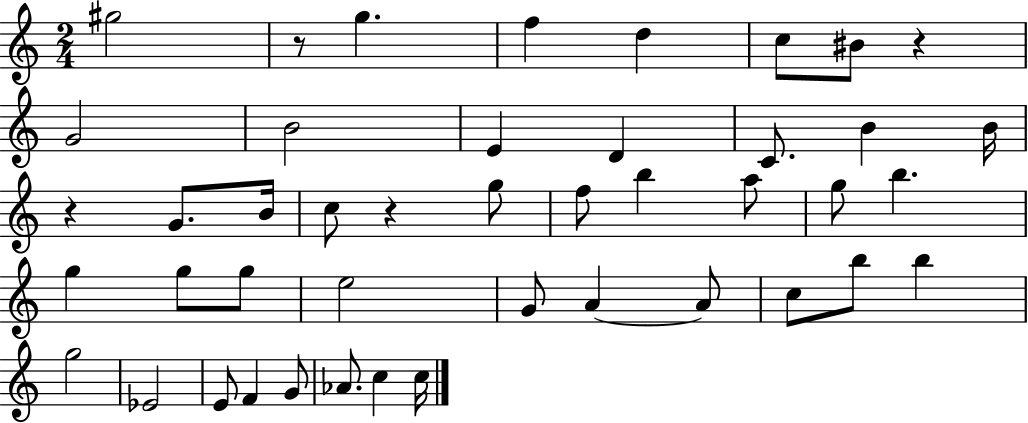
X:1
T:
M:2/4
L:1/8
K:C
^g4 | z g3 | f2 d2 | c ^B z2 |
G4 | B4 | E2 D2 | C3/2 B2 B/2 |
z2 G3/2 B/2 | c z2 g | f b2 a | g b3 |
g2 g g | e4 | G A2- A | c b b2 |
g4 | _E4 | E F2 G | _A3/2 c2 c/2 |]